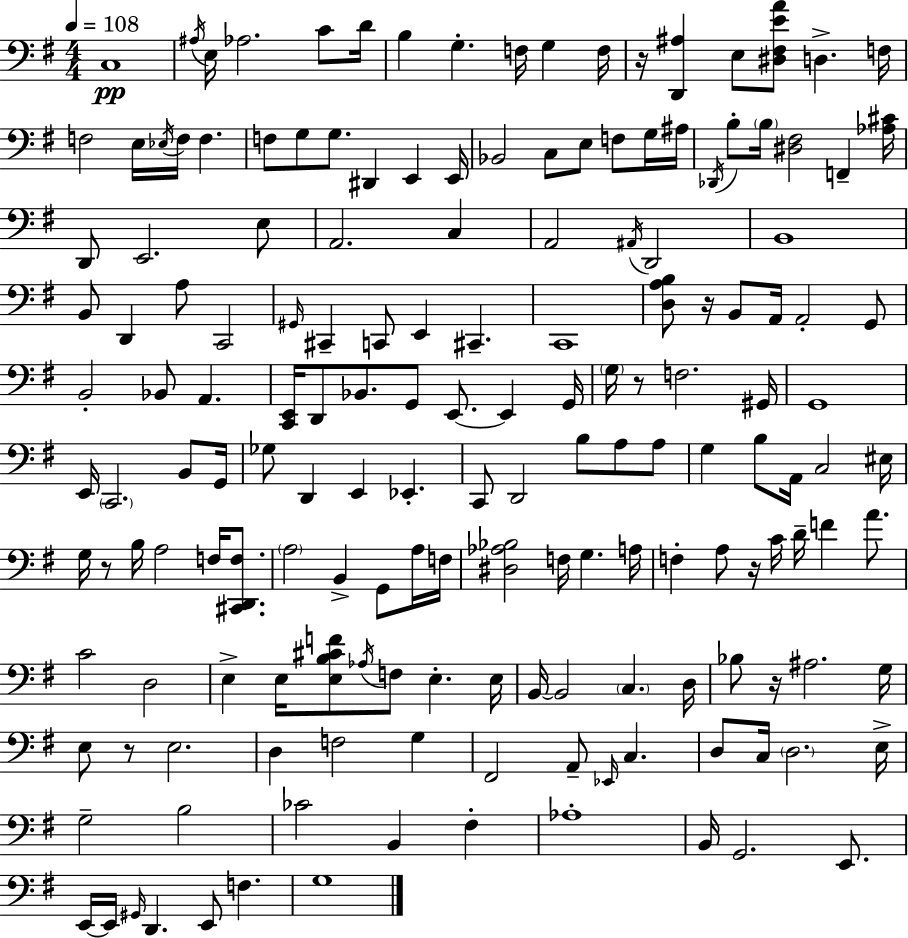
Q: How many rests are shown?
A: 7